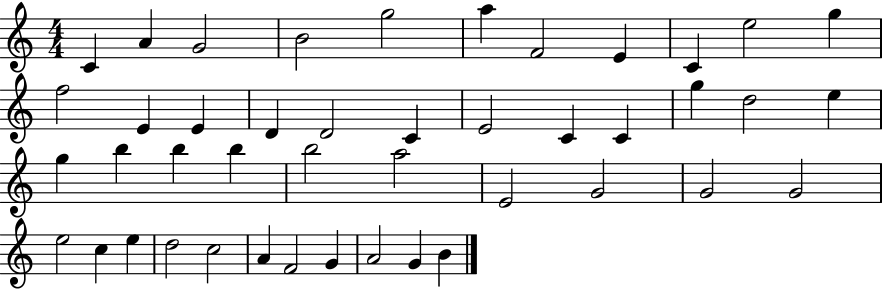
X:1
T:
M:4/4
L:1/8
K:C
C2 A2 G4 | B4 g4 | a2 F4 E2 | C2 e4 g2 |
f4 E2 E2 | D2 D4 C2 | E4 C2 C2 | g2 d4 e2 |
g2 b2 b2 b2 | b4 a4 | E4 G4 | G4 G4 |
e4 c2 e2 | d4 c4 | A2 F4 G2 | A4 G2 B2 |]